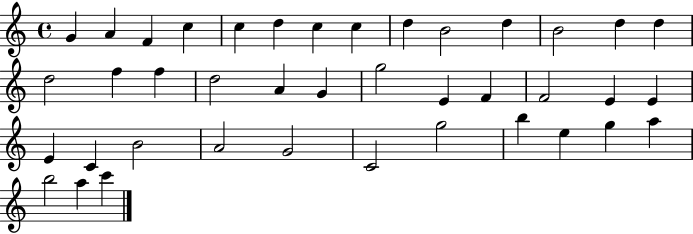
{
  \clef treble
  \time 4/4
  \defaultTimeSignature
  \key c \major
  g'4 a'4 f'4 c''4 | c''4 d''4 c''4 c''4 | d''4 b'2 d''4 | b'2 d''4 d''4 | \break d''2 f''4 f''4 | d''2 a'4 g'4 | g''2 e'4 f'4 | f'2 e'4 e'4 | \break e'4 c'4 b'2 | a'2 g'2 | c'2 g''2 | b''4 e''4 g''4 a''4 | \break b''2 a''4 c'''4 | \bar "|."
}